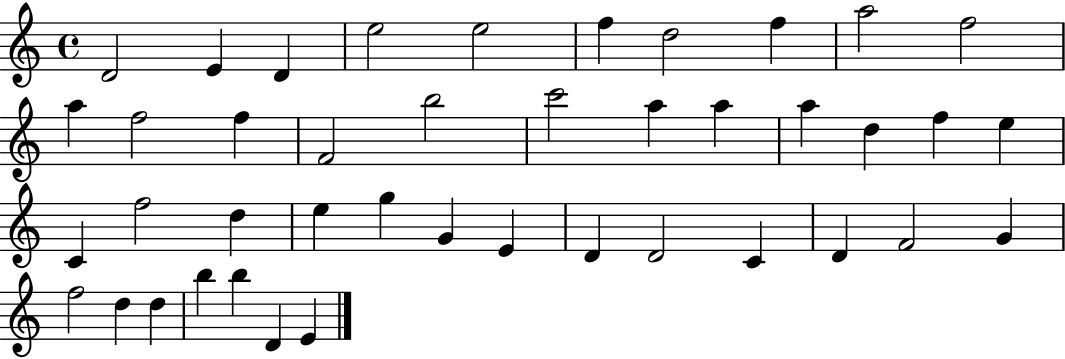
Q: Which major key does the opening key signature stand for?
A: C major